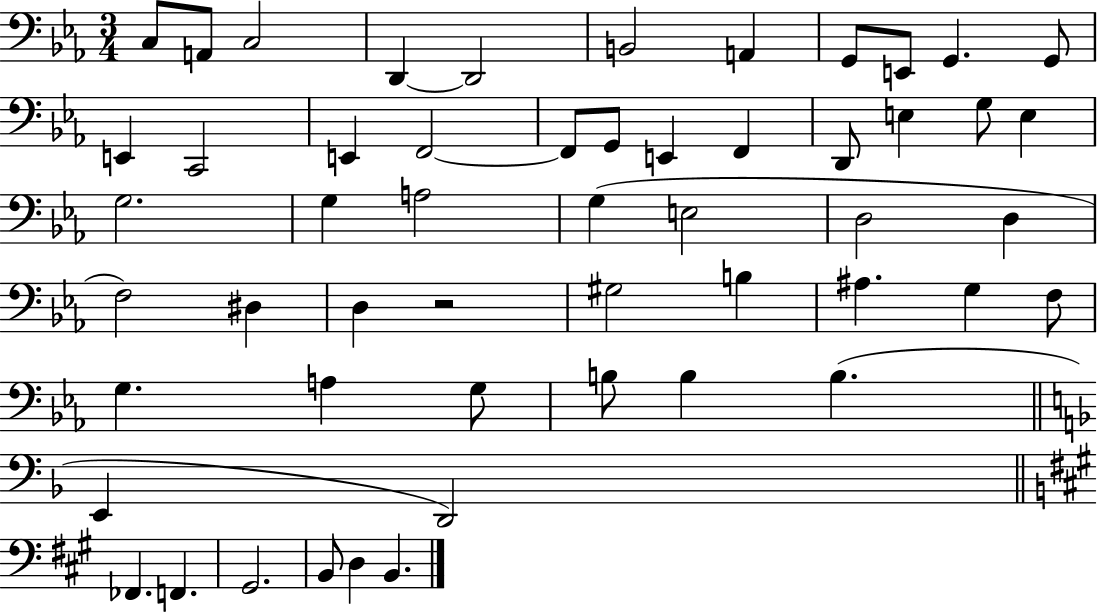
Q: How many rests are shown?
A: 1